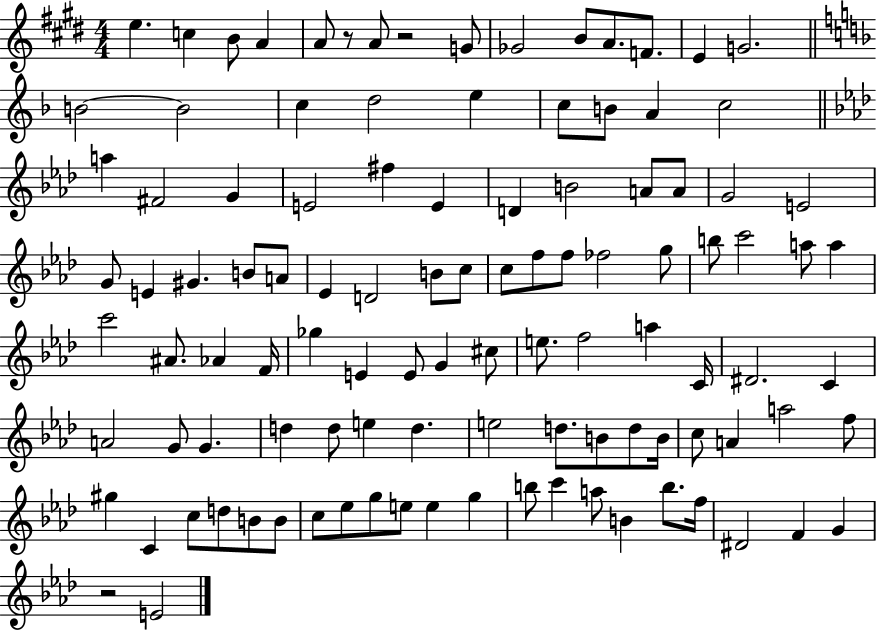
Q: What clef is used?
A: treble